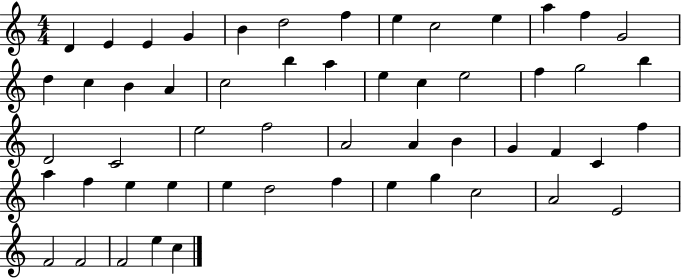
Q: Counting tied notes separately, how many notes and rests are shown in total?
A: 54